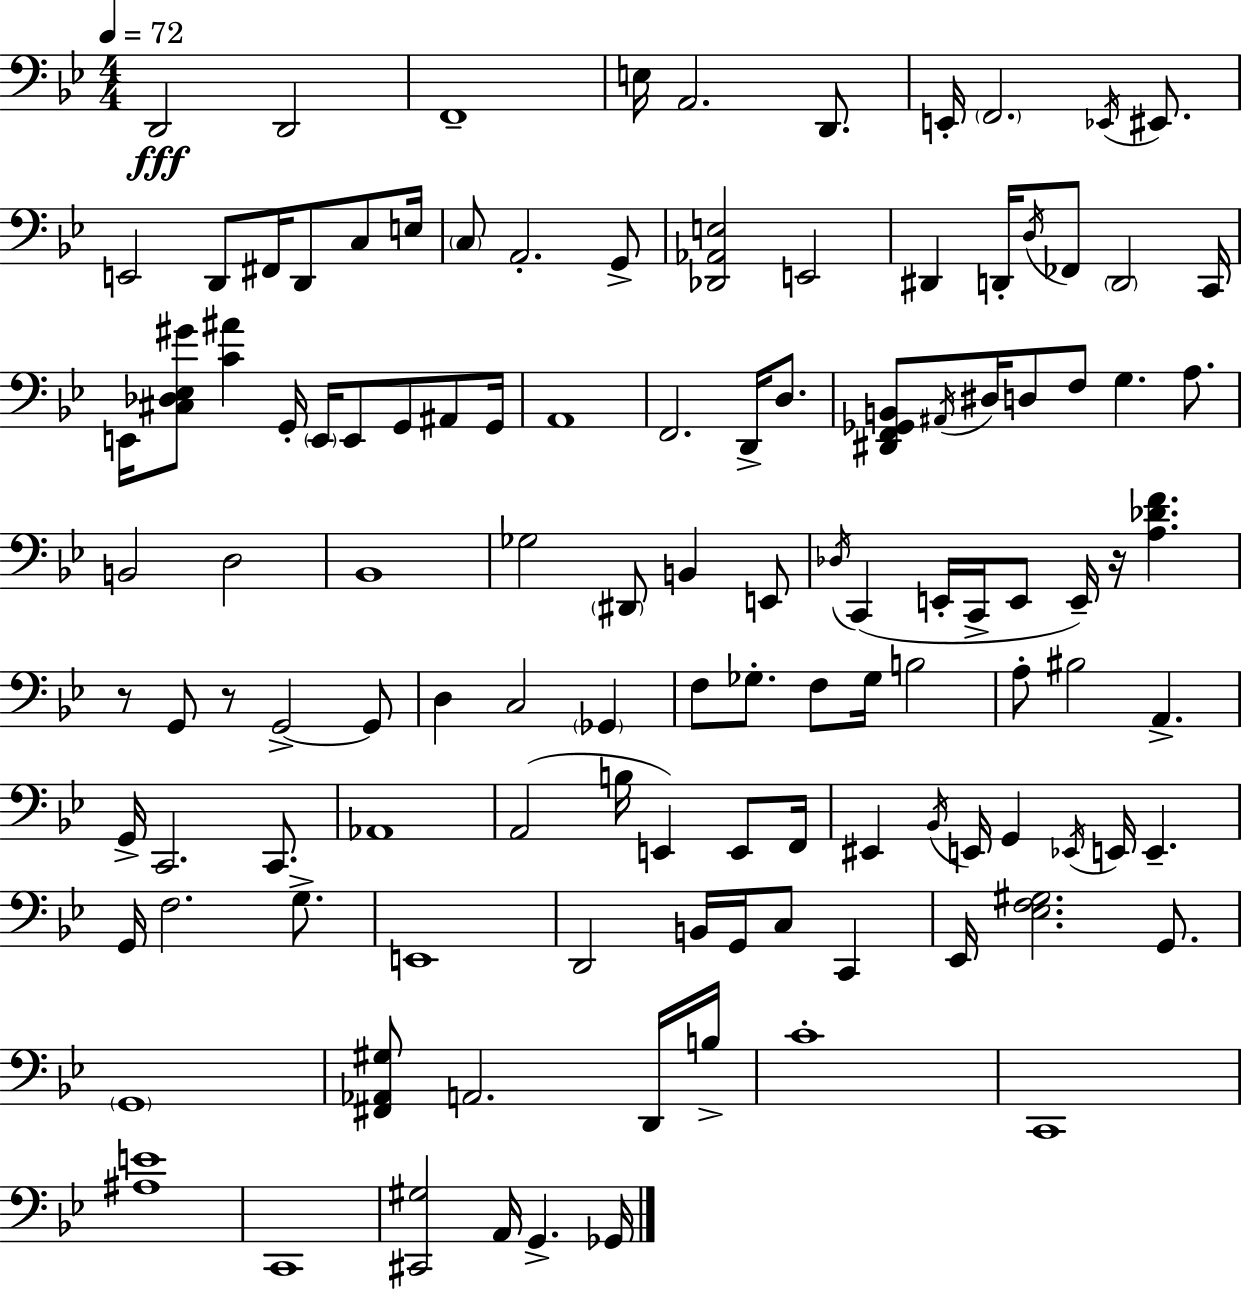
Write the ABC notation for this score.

X:1
T:
M:4/4
L:1/8
Q:1/4=72
K:Bb clef=bass
!fff!D,,4 D,,4 | !tenuto!F,,8 | =E,/2 A,,6 D,,3/2 | .=E,,/2 F,,6 {/_E,,/2} ^E,,3/2 |
=E,,4 D,, ^F,,/2 D,, C, =E,/2 | C, .A,,6 !accent!G,, | [_D,,_A,,=E,]4 =E,,4 | ^D,,2 .=D,,/2 {/=D,/2} _F,, =D,,4 C,,/2 |
=E,,/2 [^C,_D,_E,^G] [=C^A]2 .=G,,/2 =E,,/2 =E,, =G,, ^A,, =G,,/2 | A,,8 | F,,6 !accent!D,,/2 D,3/2 | [^D,,F,,_G,,=B,,] {/^A,,/2} ^D,/2 =D, F, =G,3 =A,3/2 |
=B,,4 D,4 | B,,8 | _G,4 ^D,, =B,,2 =E,, | {/_D,/2} (C,,2 .=E,,/2 !accent!C,,/2 =E,, !tenuto!=E,,/2) z/2 [A,_DF]3 |
z G,, z !accent!G,,4- G,, | D,2 C,4 _G,,2 | F, ._G,3/2 F, _G,/2 =B,4 | .A, ^B,4 !accent!A,,3 |
!accent!G,,/2 C,,6 C,,3/2 | _A,,8 | (A,,4 =B,/2 =E,,2) =E,, F,,/2 | ^E,,2 {/B,,/2} =E,,/2 G,,2 {/_E,,/2} =E,,/2 !tenuto!=E,,3 |
G,,/2 F,6 !accent!G,3/2 | =E,,8 | D,,4 =B,,/2 G,,/2 C, C,,2 | E,,/2 [E,F,^G,]6 =G,,3/2 |
G,,8 | [^F,,_A,,^G,] =A,,6 D,,/2 !accent!=B,/2 | .C8 | C,,8 |
[^A,=E]8 | C,,8 | [^C,,^G,]4 A,,/2 !accent!=G,,3 _G,,/2 |]